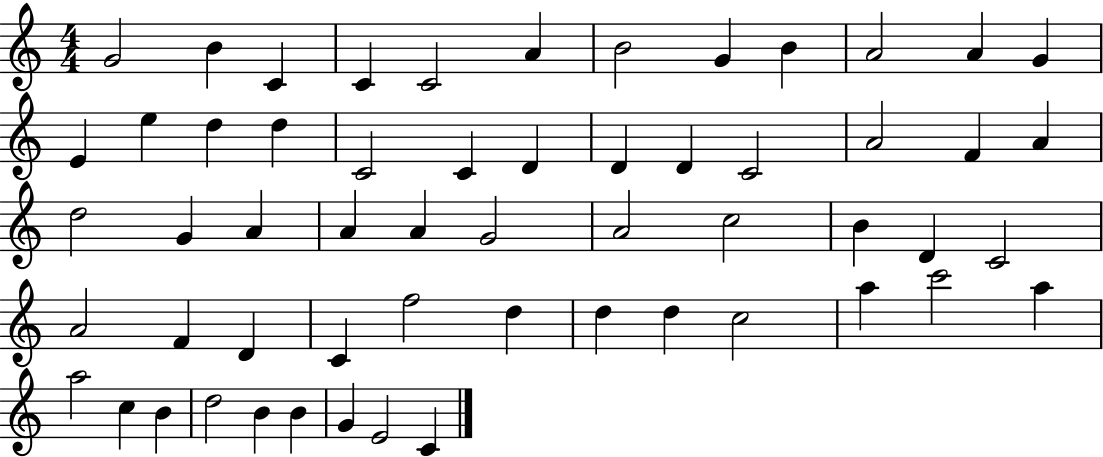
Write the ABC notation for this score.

X:1
T:
M:4/4
L:1/8
K:C
G4 B2 C2 | C2 C4 A2 | B4 G2 B2 | A4 A2 G2 |
E2 e2 d2 d2 | C4 C2 D2 | D2 D2 C4 | A4 F2 A2 |
d4 G2 A2 | A2 A2 G4 | A4 c4 | B2 D2 C4 |
A4 F2 D2 | C2 f4 d2 | d2 d2 c4 | a2 c'4 a2 |
a4 c2 B2 | d4 B2 B2 | G2 E4 C2 |]